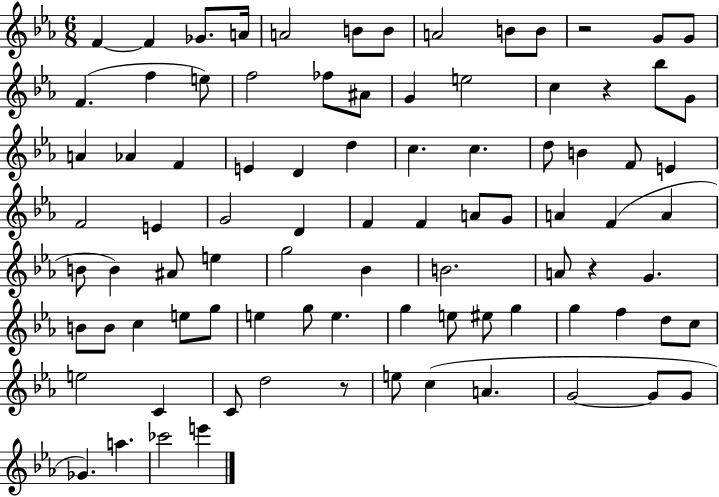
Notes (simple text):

F4/q F4/q Gb4/e. A4/s A4/h B4/e B4/e A4/h B4/e B4/e R/h G4/e G4/e F4/q. F5/q E5/e F5/h Fb5/e A#4/e G4/q E5/h C5/q R/q Bb5/e G4/e A4/q Ab4/q F4/q E4/q D4/q D5/q C5/q. C5/q. D5/e B4/q F4/e E4/q F4/h E4/q G4/h D4/q F4/q F4/q A4/e G4/e A4/q F4/q A4/q B4/e B4/q A#4/e E5/q G5/h Bb4/q B4/h. A4/e R/q G4/q. B4/e B4/e C5/q E5/e G5/e E5/q G5/e E5/q. G5/q E5/e E#5/e G5/q G5/q F5/q D5/e C5/e E5/h C4/q C4/e D5/h R/e E5/e C5/q A4/q. G4/h G4/e G4/e Gb4/q. A5/q. Cb6/h E6/q